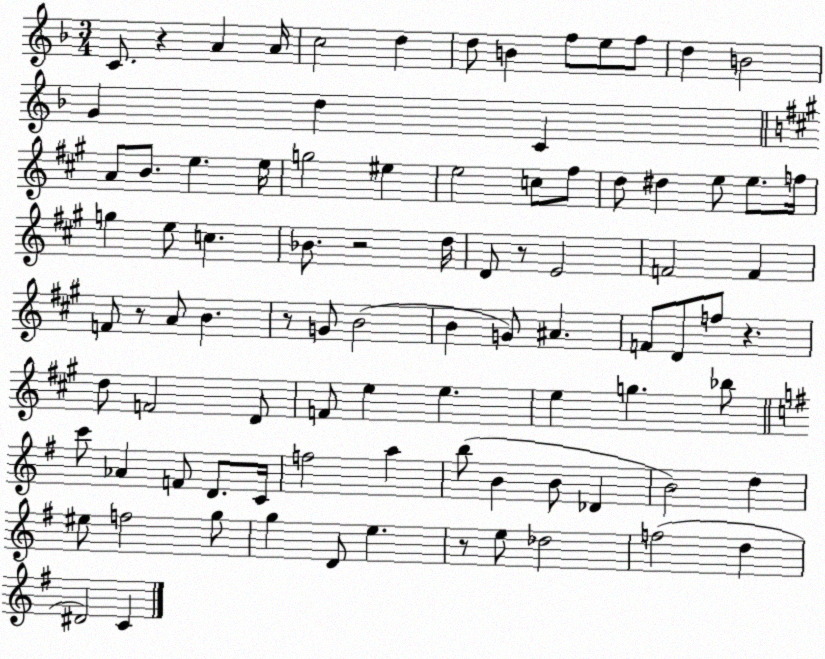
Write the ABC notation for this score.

X:1
T:
M:3/4
L:1/8
K:F
C3/2 z2 A2 A/2 | c4 d2 | d =B2 f e f | d2 =B4 |
G2 d2 C2 ||
K:A
A B3/2 e3 e/2 | =g4 ^e2 | e4 =c f | d ^d2 e e3/2 =f/2 |
=g2 e =c3 | _B3/2 z4 d/2 | D z E4 | =F4 =F2 |
=F z A B3 | z =G (B4 | B2 =G) ^A3 | =F D =f z3 |
d =F4 D | =F e2 e3 | e2 =g3 _b ||
K:G
c' _A2 =F D3/2 C/2 | =f4 a2 | (b B2 B _D2 | B4) d2 |
^e =f4 g | g2 D e3 | z e _d4 | (=f4 d2 |
^D4) C2 |]